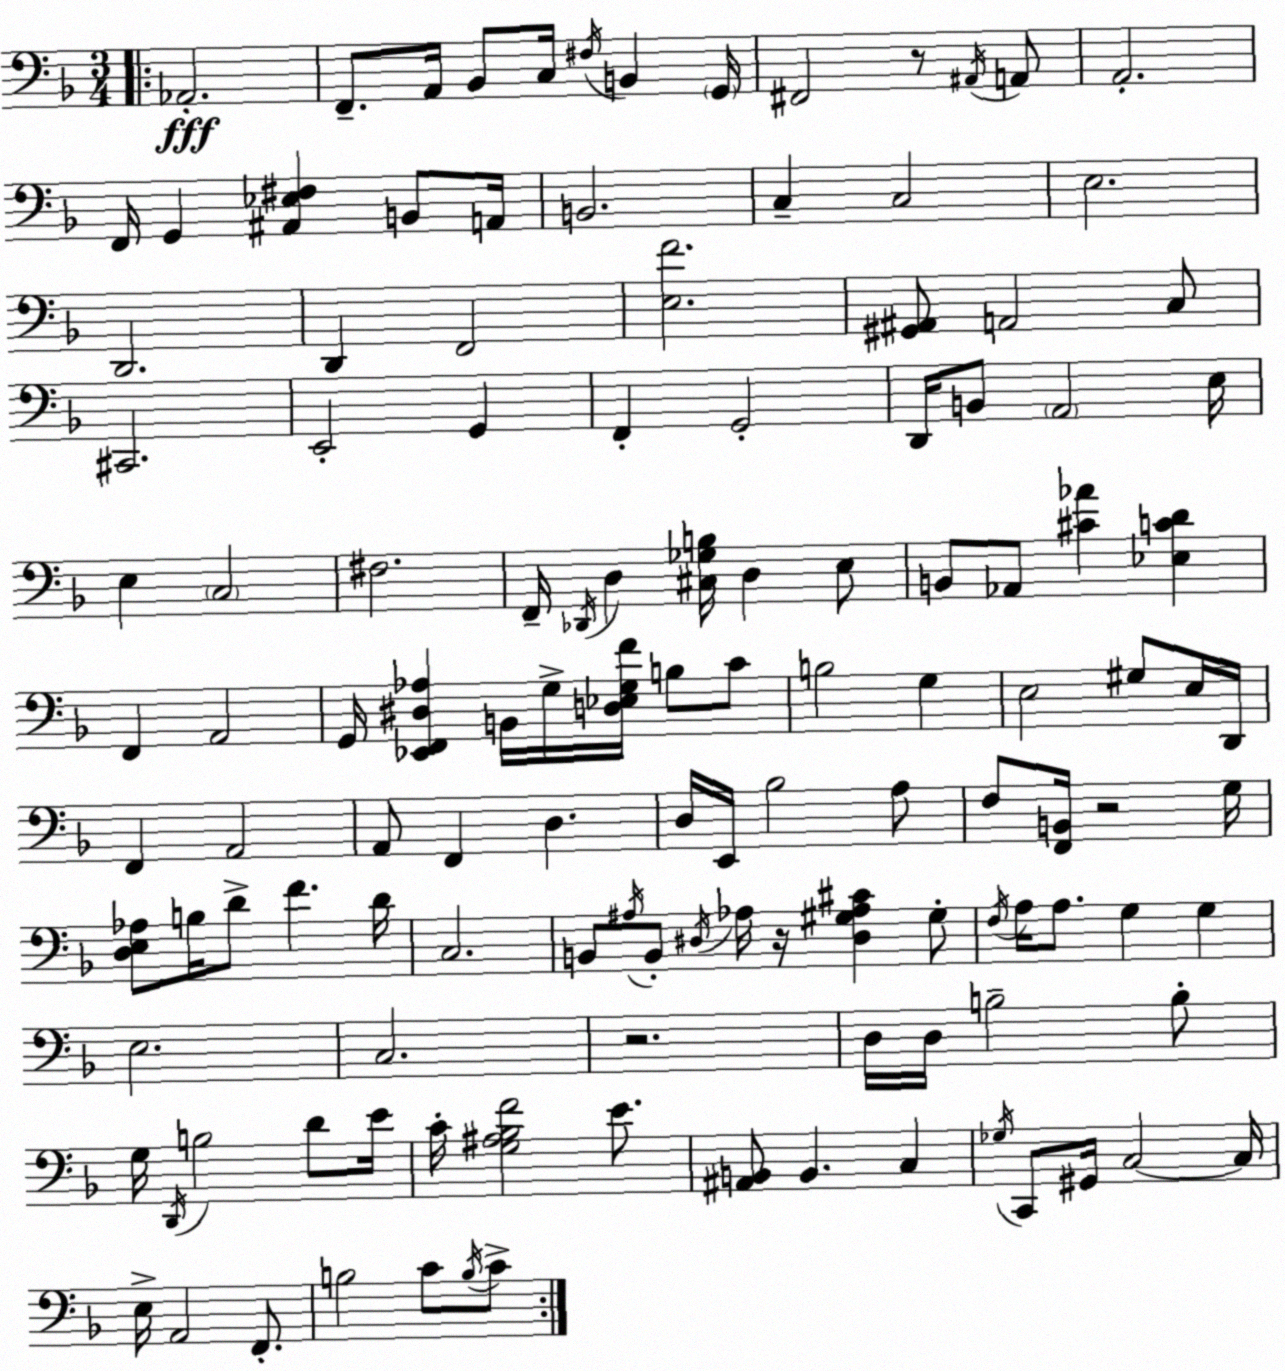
X:1
T:
M:3/4
L:1/8
K:F clef=bass
|: !fff!._A,,6 | !tenuto!F,,3/2 A,,/2 B,, C,/2 {/^F,/2} =B,,2 G,,/2 | ^F,,4 z {/^A,,/2} =A,, | .A,,6 |
F,,/2 G,,2 [^A,,_E,^F,]2 =B,, =A,,/2 | =B,,6 | !tenuto!C,2 C,4 | E,6 |
D,,6 | D,,2 F,,4 | [E,F]6 | [^G,,^A,,] =A,,4 C, |
^C,,6 | .E,,4 G,,2 | .F,,2 .G,,4 | D,,/2 =B,, A,,4 E,/2 |
E,2 C,4 | ^F,6 | !tenuto!F,,/2 {/_D,,/2} =D,2 [^C,_G,=B,]/2 =D,2 E, | =B,, _A,, [^C_A]2 [_E,=CD]2 |
F,,2 A,,4 | G,,/2 [_E,,F,,^D,_A,]2 =B,,/2 !accent!G,/2 [=D,_E,G,F]/2 =B, C | =B,4 G,2 | E,4 ^G, E,/2 D,,/2 |
F,,2 A,,4 | A,, F,,2 D,3 | D,/2 E,,/2 B,4 A, | F, [F,,=B,,]/2 z4 G,/2 |
[D,E,_A,] =B,/2 !accent!D F3 D/2 | C,6 | =B,, {/^A,/2} .=B,, {/^D,/2} _A,/2 z/2 [^D,^G,_A,^C]2 .^G, | {/F,/2} A,/2 A,3/2 G,2 G,2 |
E,6 | C,6 | z6 | D,/2 D,/2 !tenuto!=B,4 .=B, |
G,/2 {/D,,/2} =B,4 D E/2 | .C/2 [G,^A,B,F]4 E3/2 | [^A,,=B,,] =B,,3 C,2 | {/_G,/2} C,, ^G,,/2 C,4- C,/2 |
!accent!E,/2 A,,4 .F,,3/2 | =B,4 C {/=B,/2} !accent!C :|